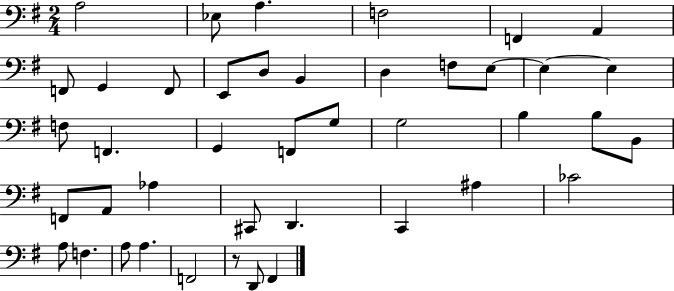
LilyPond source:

{
  \clef bass
  \numericTimeSignature
  \time 2/4
  \key g \major
  a2 | ees8 a4. | f2 | f,4 a,4 | \break f,8 g,4 f,8 | e,8 d8 b,4 | d4 f8 e8~ | e4~ e4 | \break f8 f,4. | g,4 f,8 g8 | g2 | b4 b8 b,8 | \break f,8 a,8 aes4 | cis,8 d,4. | c,4 ais4 | ces'2 | \break a8 f4. | a8 a4. | f,2 | r8 d,8 fis,4 | \break \bar "|."
}